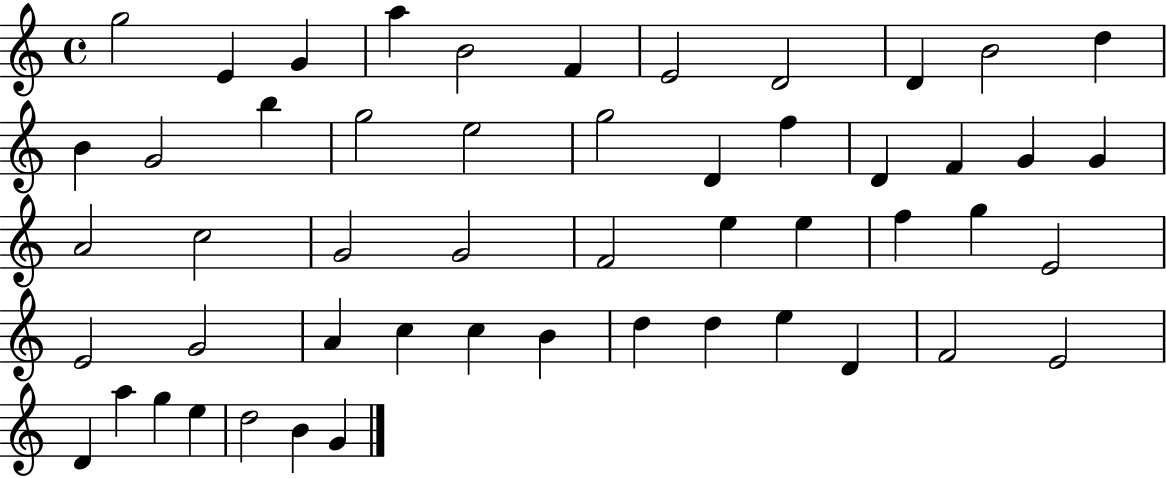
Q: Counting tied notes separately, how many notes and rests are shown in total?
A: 52